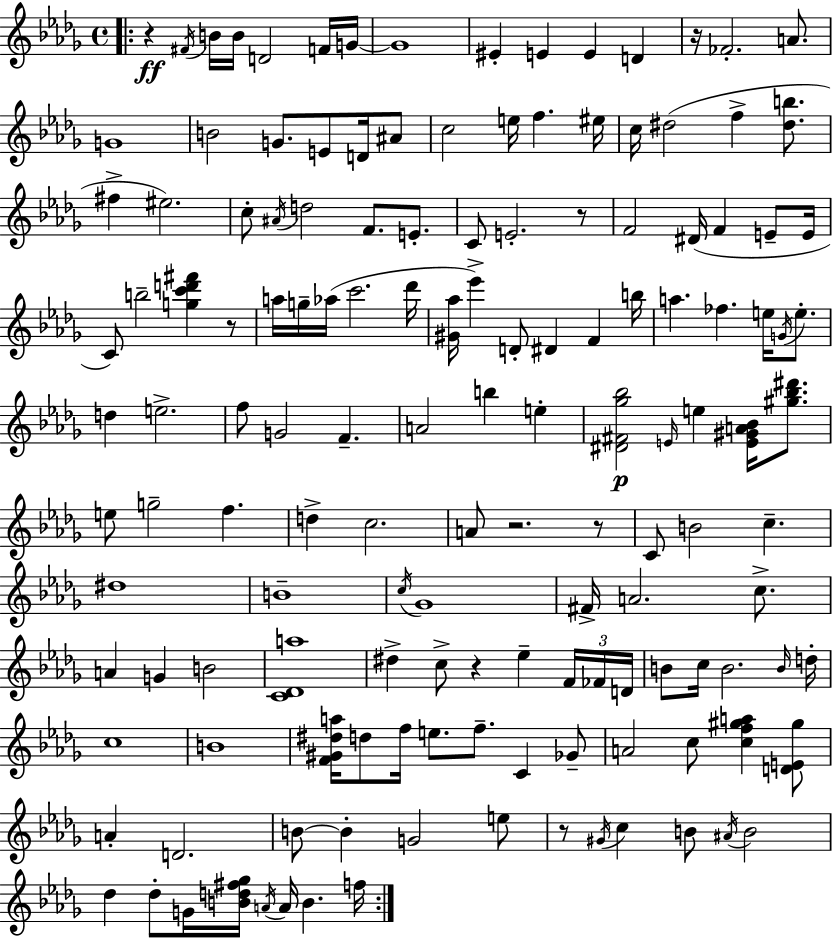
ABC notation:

X:1
T:
M:C
L:1/8
K:Bbm
|: !ff!z2 {/^F/2} =B/2 =B/2 =D4 =F/2 =G/2- | =G8 | .^E2 =E2 =E2 =D2 | z/2 ._F6 =A3/2 |
=G8 | =B4 =G3/2 =E =D/2 ^A | c4 =e/2 f3 ^e/2 | c/2 (^d4 !accent!f2 [^d=b]3/2 |
!accent!^f2 ^e6) | .c {/^A/2} =d4 F3/2 .=E3/2 | C .=E6 z | F4 (^D/2 F2 !tenuto!=E =E/2 |
C) !tenuto!=b4 [=gc'=d'^f']2 z | =a/2 !tenuto!=g/2 (_a/2 c'6 d'/2 | [^Ga]/2 !accent!e'2) .=D ^D2 F2 =b/2 | =a3 _f3 =e/2 {/=G/2} .=e3/2 |
=d2 !accent!=e6 | f =G4 !tenuto!F3 | =A4 =b2 .=e2 | !p![^D^Fgb]4 {=E/2} =e2 [=E^G=AB]/2 [^gb^d']3/2 |
=e !tenuto!=g4 f3 | !accent!=d2 c6 | =A z6 z | C =B4 !tenuto!c3 |
^d8 | !tenuto!=B8 | {/c/2} G8 | !accent!^F/2 =A6 !accent!c3/2 |
=A2 =G2 =B4 | [CD=a]8 | !accent!^d2 !accent!c z2 !tenuto!e2 (3F/2 _F/2 =D/2 | =B c/2 =B6 {=B/2} .=d/2 |
c8 | =B8 | [F^G^d=a]/2 =d f/2 =e3/2 !tenuto!f3/2 C2 !tenuto!_G | =A4 c [cf^g=a]2 [=D=E^g] |
.=A2 =D6 | =B- .=B2 =G4 =e | z {/^G/2} c2 =B {/^A/2} =B4 | d2 .d =G/2 [=B=d^f_g]/2 {/=A/2} =A/2 =B3 =f/2 :|